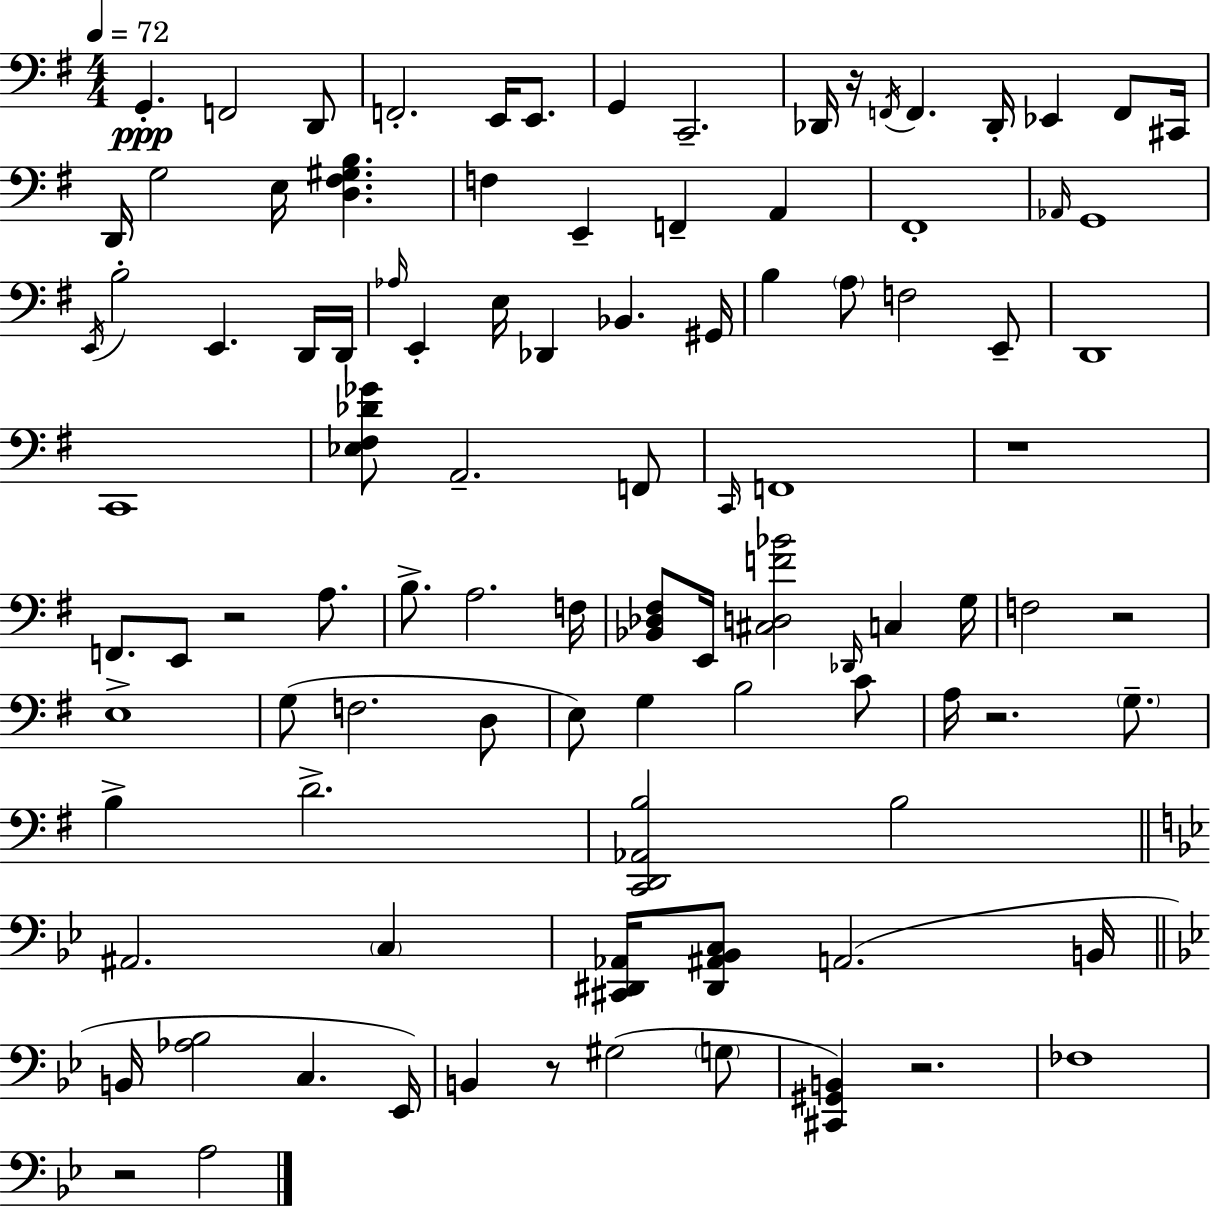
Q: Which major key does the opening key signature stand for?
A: G major